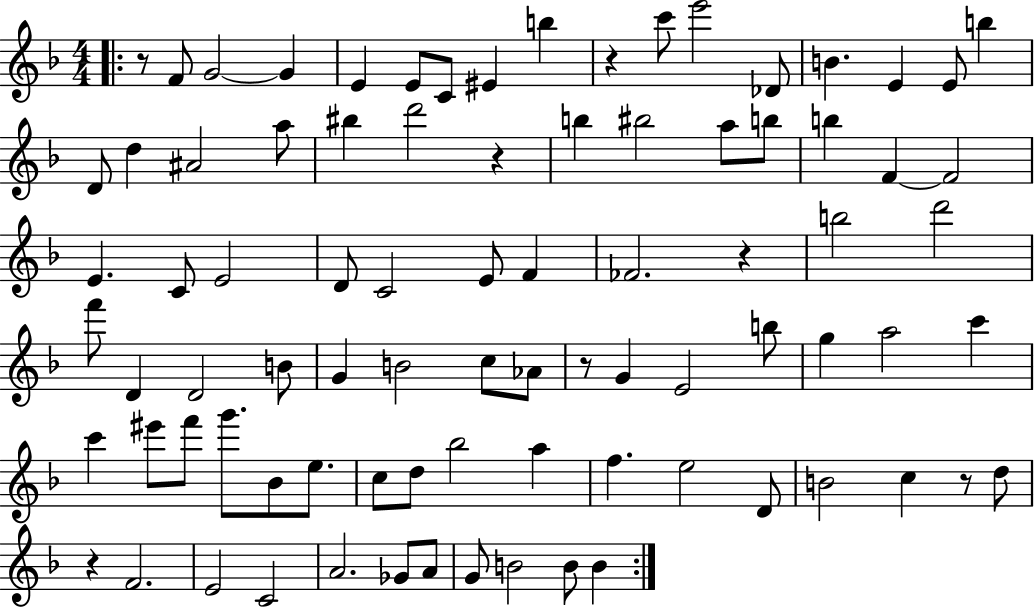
R/e F4/e G4/h G4/q E4/q E4/e C4/e E#4/q B5/q R/q C6/e E6/h Db4/e B4/q. E4/q E4/e B5/q D4/e D5/q A#4/h A5/e B#5/q D6/h R/q B5/q B#5/h A5/e B5/e B5/q F4/q F4/h E4/q. C4/e E4/h D4/e C4/h E4/e F4/q Fb4/h. R/q B5/h D6/h F6/e D4/q D4/h B4/e G4/q B4/h C5/e Ab4/e R/e G4/q E4/h B5/e G5/q A5/h C6/q C6/q E#6/e F6/e G6/e. Bb4/e E5/e. C5/e D5/e Bb5/h A5/q F5/q. E5/h D4/e B4/h C5/q R/e D5/e R/q F4/h. E4/h C4/h A4/h. Gb4/e A4/e G4/e B4/h B4/e B4/q